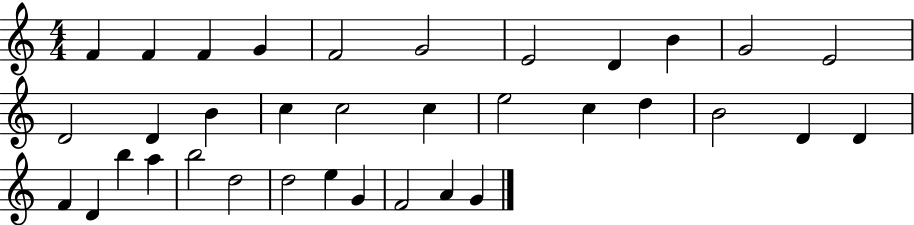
X:1
T:
M:4/4
L:1/8
K:C
F2 F2 F2 G2 | F4 G4 | E4 D2 B2 | G4 E4 |
D4 D2 B2 | c2 c4 c2 | e4 c2 d2 | B4 D2 D2 |
F2 D2 b2 a2 | b4 d4 | d4 e2 G2 | F4 A2 G2 |]